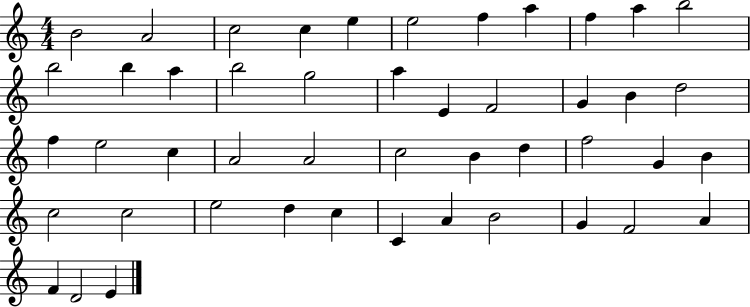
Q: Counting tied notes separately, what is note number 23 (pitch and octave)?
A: F5